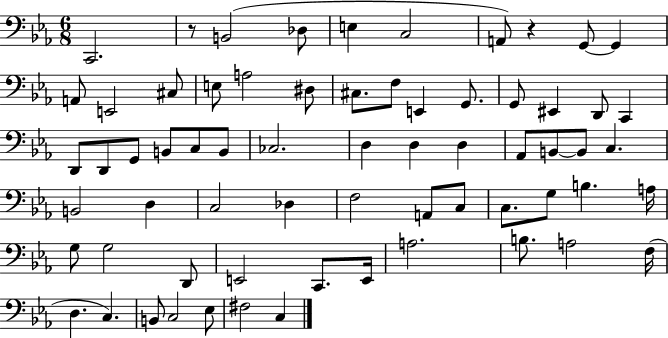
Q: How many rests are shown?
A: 2